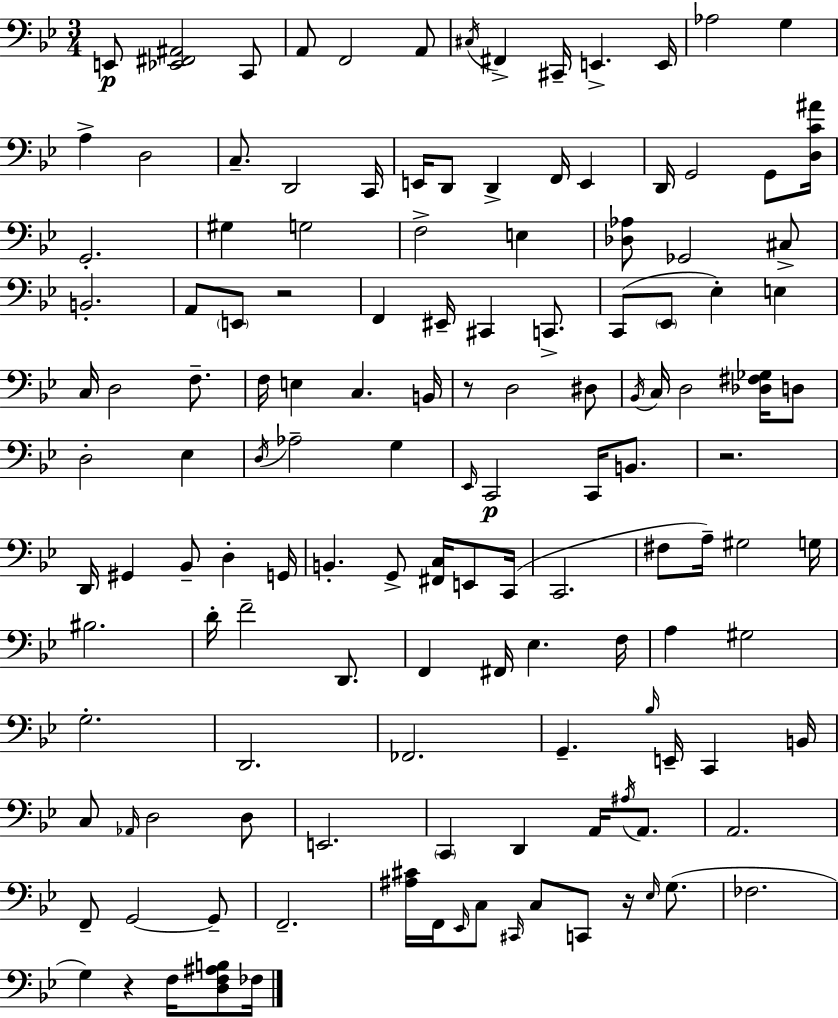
E2/e [Eb2,F#2,A#2]/h C2/e A2/e F2/h A2/e {C#3/s} F#2/q C#2/s E2/q. E2/s Ab3/h G3/q A3/q D3/h C3/e. D2/h C2/s E2/s D2/e D2/q F2/s E2/q D2/s G2/h G2/e [D3,C4,A#4]/s G2/h. G#3/q G3/h F3/h E3/q [Db3,Ab3]/e Gb2/h C#3/e B2/h. A2/e E2/e R/h F2/q E#2/s C#2/q C2/e. C2/e Eb2/e Eb3/q E3/q C3/s D3/h F3/e. F3/s E3/q C3/q. B2/s R/e D3/h D#3/e {Bb2/s} C3/s D3/h [Db3,F#3,Gb3]/s D3/e D3/h Eb3/q {D3/s} Ab3/h G3/q {Eb2/s} C2/h C2/s B2/e. R/h. D2/s G#2/q Bb2/e D3/q G2/s B2/q. G2/e [F#2,C3]/s E2/e C2/s C2/h. F#3/e A3/s G#3/h G3/s B#3/h. D4/s F4/h D2/e. F2/q F#2/s Eb3/q. F3/s A3/q G#3/h G3/h. D2/h. Fb2/h. G2/q. {Bb3/s} E2/s C2/q B2/s C3/e {Ab2/s} D3/h D3/e E2/h. C2/q D2/q A2/s {A#3/s} A2/e. A2/h. F2/e G2/h G2/e F2/h. [A#3,C#4]/s F2/s {Eb2/s} C3/e {C#2/s} C3/e C2/e R/s {Eb3/s} G3/e. Fb3/h. G3/q R/q F3/s [D3,F3,A#3,B3]/e Fb3/s